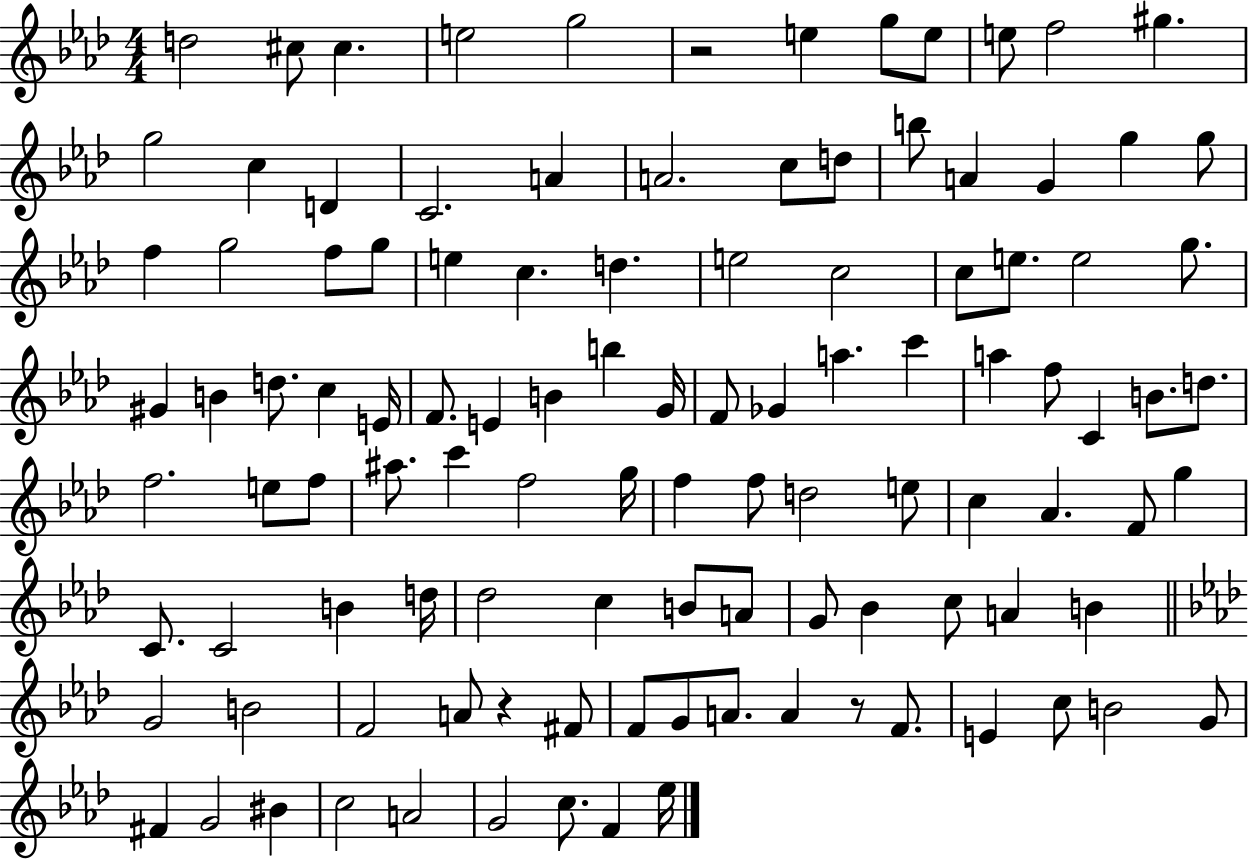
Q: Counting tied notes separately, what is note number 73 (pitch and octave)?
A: C4